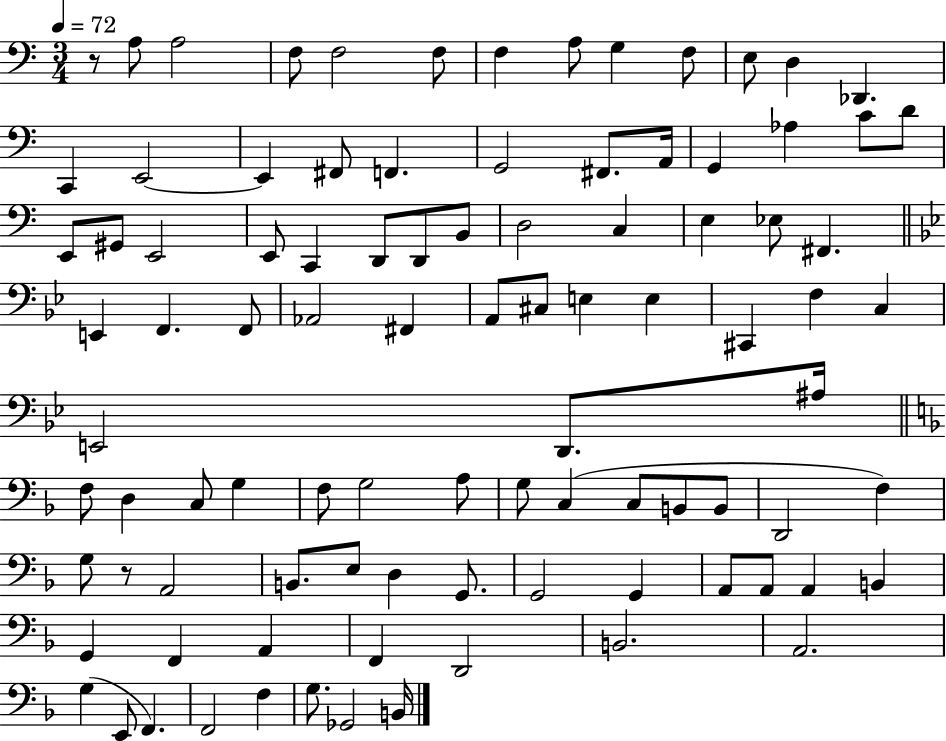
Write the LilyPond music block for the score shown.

{
  \clef bass
  \numericTimeSignature
  \time 3/4
  \key c \major
  \tempo 4 = 72
  r8 a8 a2 | f8 f2 f8 | f4 a8 g4 f8 | e8 d4 des,4. | \break c,4 e,2~ | e,4 fis,8 f,4. | g,2 fis,8. a,16 | g,4 aes4 c'8 d'8 | \break e,8 gis,8 e,2 | e,8 c,4 d,8 d,8 b,8 | d2 c4 | e4 ees8 fis,4. | \break \bar "||" \break \key g \minor e,4 f,4. f,8 | aes,2 fis,4 | a,8 cis8 e4 e4 | cis,4 f4 c4 | \break e,2 d,8. ais16 | \bar "||" \break \key d \minor f8 d4 c8 g4 | f8 g2 a8 | g8 c4( c8 b,8 b,8 | d,2 f4) | \break g8 r8 a,2 | b,8. e8 d4 g,8. | g,2 g,4 | a,8 a,8 a,4 b,4 | \break g,4 f,4 a,4 | f,4 d,2 | b,2. | a,2. | \break g4( e,8 f,4.) | f,2 f4 | g8. ges,2 b,16 | \bar "|."
}